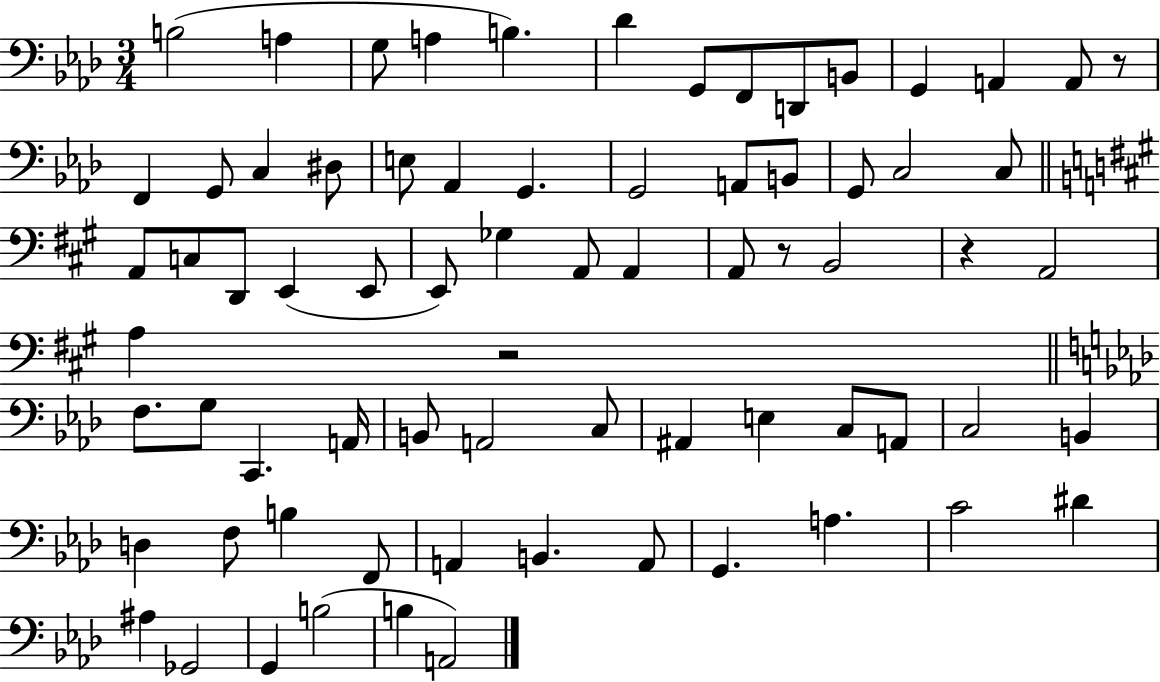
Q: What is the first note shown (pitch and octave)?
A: B3